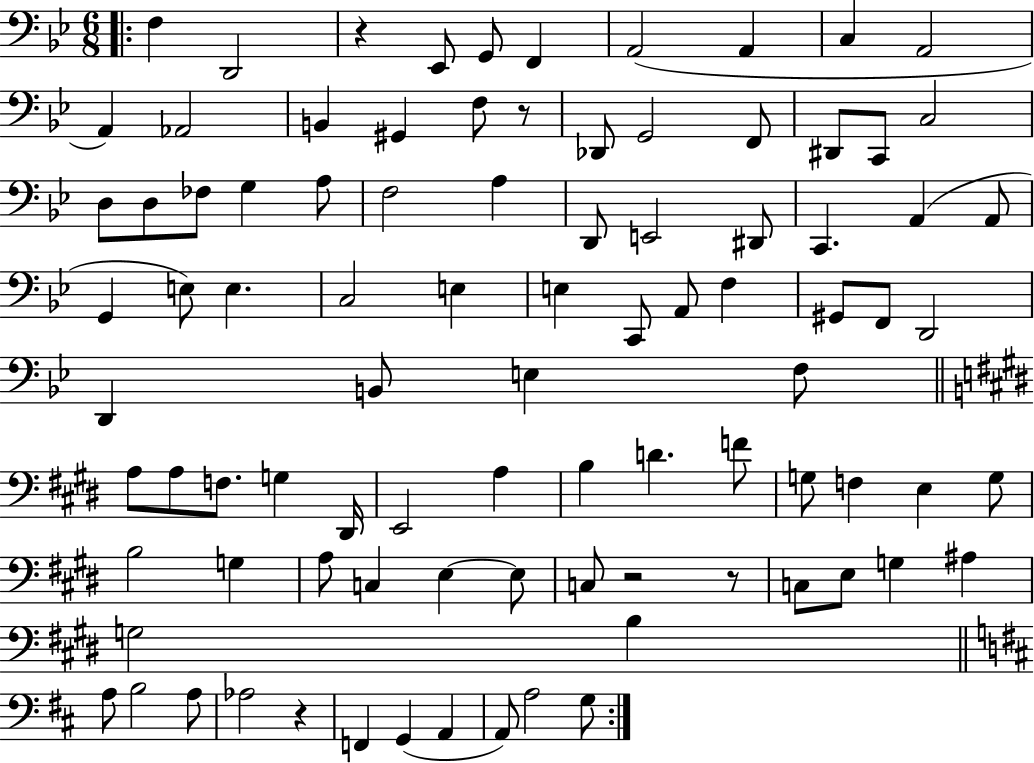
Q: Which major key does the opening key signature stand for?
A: Bb major